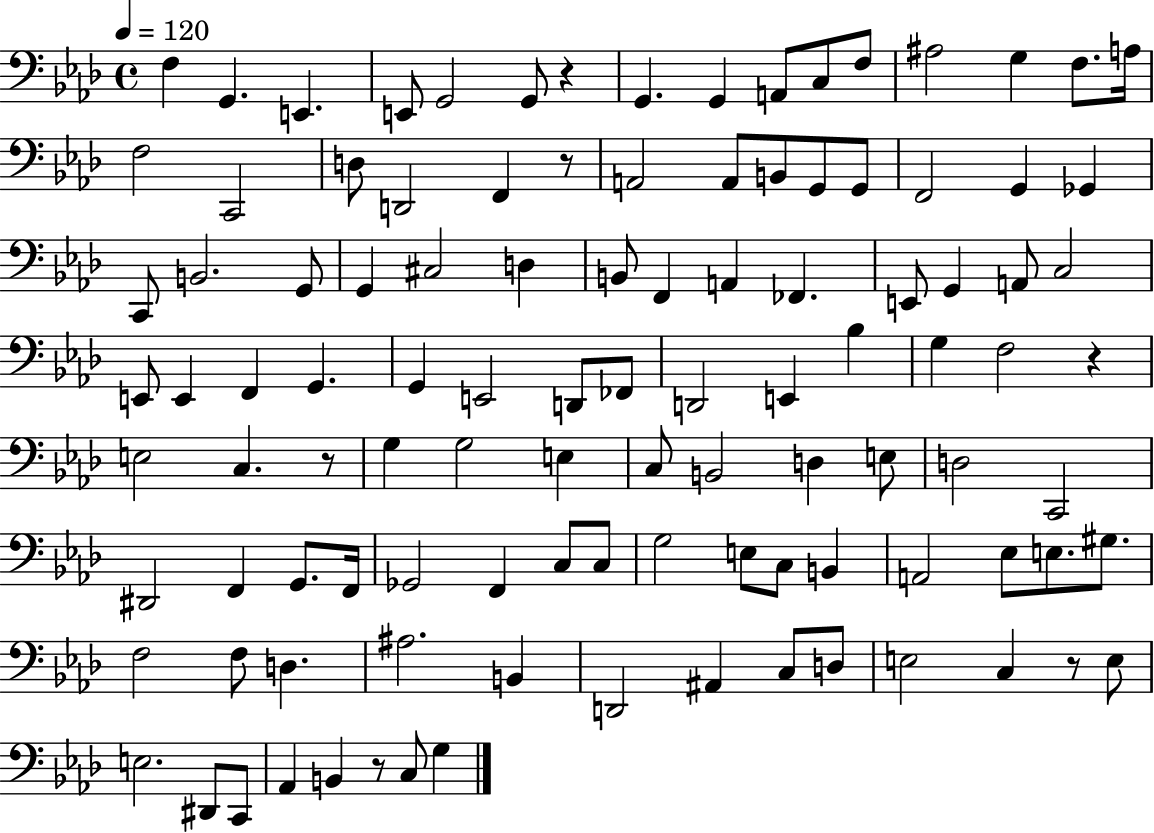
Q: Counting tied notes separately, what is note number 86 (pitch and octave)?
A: A#3